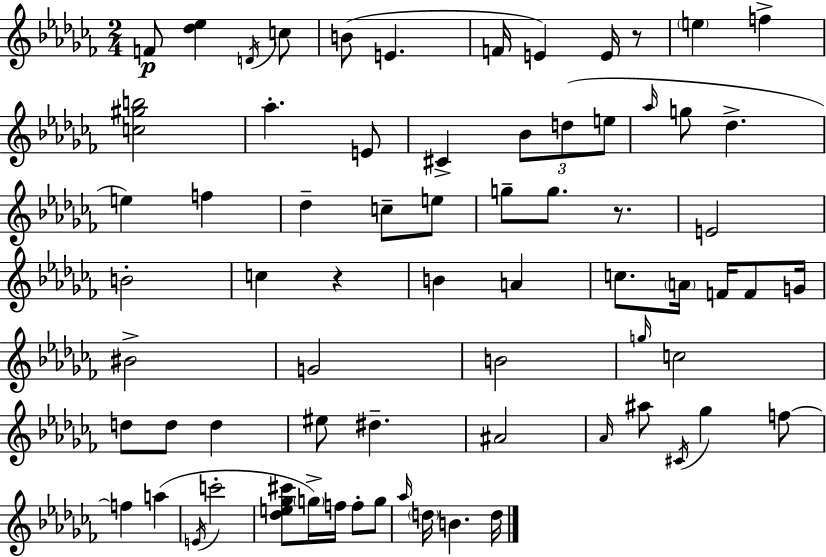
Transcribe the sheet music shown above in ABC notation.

X:1
T:
M:2/4
L:1/8
K:Abm
!p!=F [de]2 {/=D/2} =c | (=B =E3 | =F/2 =E2) =E/2 z | =e2 !accent!=f2 |
[=c^g=b]4 | .a3 =E | !accent!^C2 (3B (=d =e | {a/2} =g !accent!d3 |
=e2) =f2 | !tenuto!d2 !tenuto!=c =e | !tenuto!=g =g3/2 z3/2 | =E4 |
.=B4 | =c2 z2 | =B2 =A2 | =c3/2 =A/2 =F/2 =F =G/2 |
!accent!^B4 | =G4 | =B4 | {=g/2} =c4 |
=d =d =d2 | ^e !tenuto!^d3 | ^A4 | {A/2} ^a {/^C/2} g2 =f- |
=f2 (=a2 | {/=E/2} .=c'4 | [d=eg^c'] !accent!=g/2) =f/2 .=f =g | {a/2} =d/2 =B3 =d/2 |]